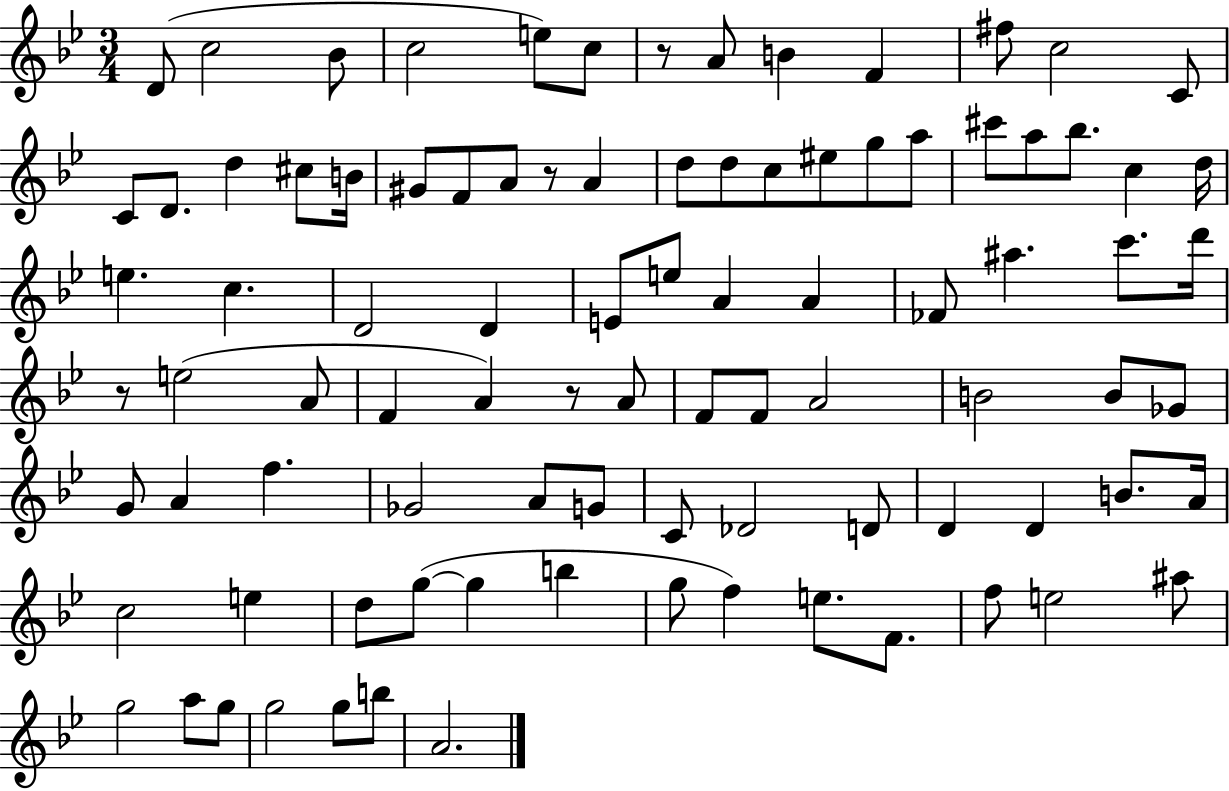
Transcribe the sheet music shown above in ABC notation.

X:1
T:
M:3/4
L:1/8
K:Bb
(D c4 B | c4 =e) c | z A =B2 F2 | ^f c4 C |
C D3/2 d2 ^c =B/2 | ^G F A z A2 | d d c ^e g a | ^c' a b3/2 =c2 d/2 |
=e3 c3 | D4 D2 | =E =e A2 A2 | _F ^a3 c'3/2 d'/2 |
z (=e4 A | F2 A2) z A | F F A4 | =B4 =B _G |
G A2 f3 | _G4 A =G | C _D4 =D | D2 D2 =B3/2 A/2 |
c4 =e2 | d (g- g2 =b2 | g f2) =e3/2 F3/2 | f =e4 ^a |
g4 a g | g4 g =b | A6 |]